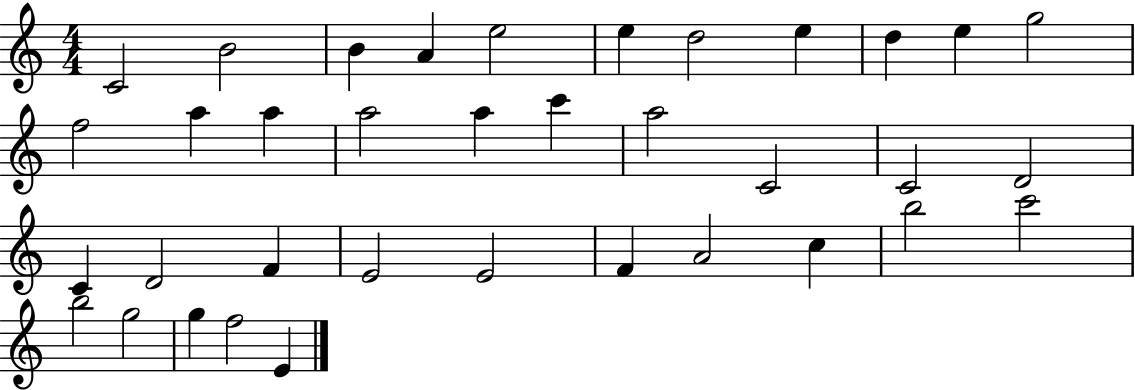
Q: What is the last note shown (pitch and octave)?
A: E4